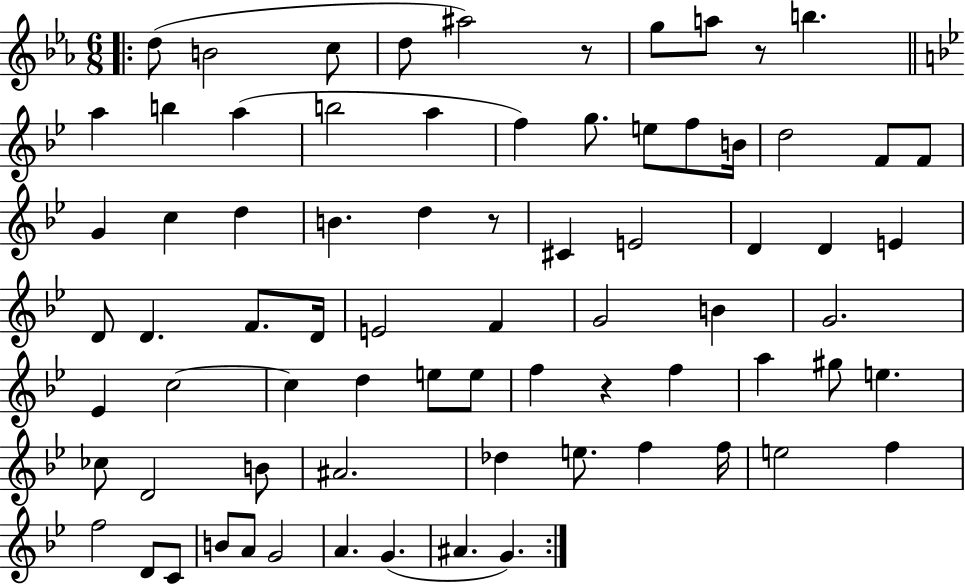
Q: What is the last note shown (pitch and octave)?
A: G4